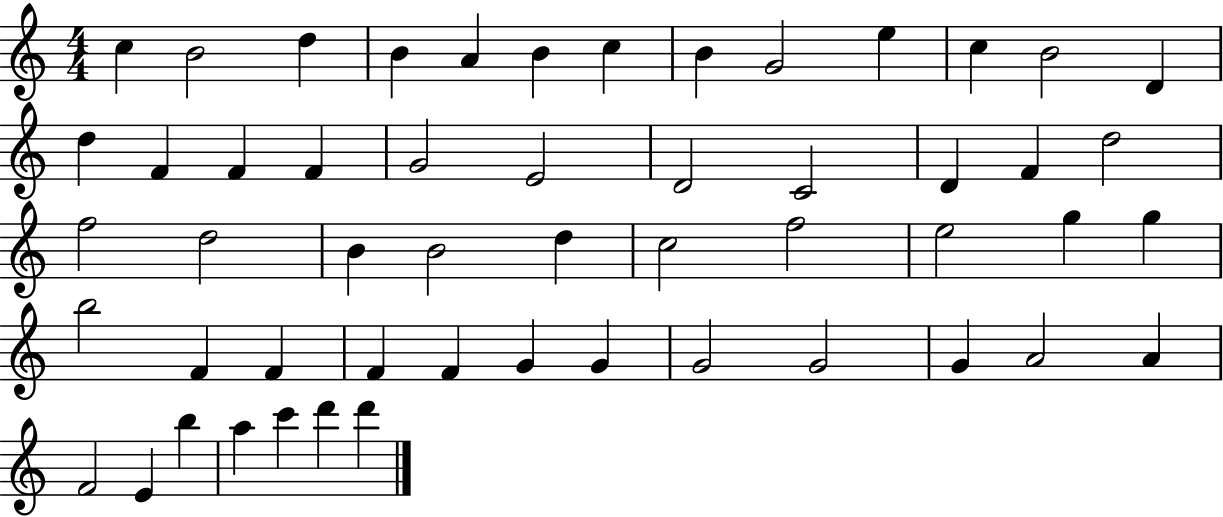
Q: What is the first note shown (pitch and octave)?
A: C5